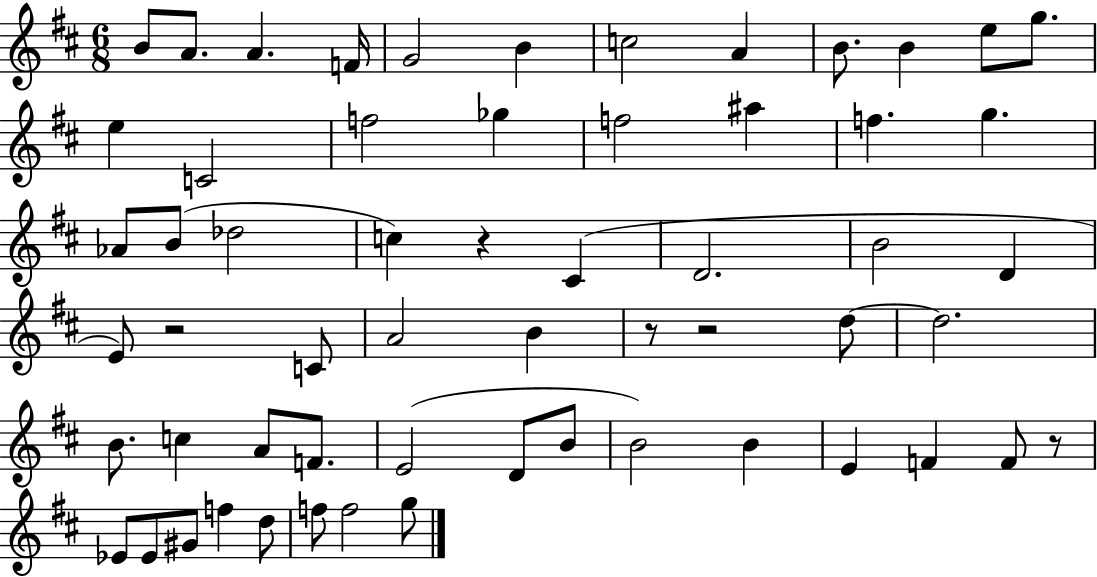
{
  \clef treble
  \numericTimeSignature
  \time 6/8
  \key d \major
  b'8 a'8. a'4. f'16 | g'2 b'4 | c''2 a'4 | b'8. b'4 e''8 g''8. | \break e''4 c'2 | f''2 ges''4 | f''2 ais''4 | f''4. g''4. | \break aes'8 b'8( des''2 | c''4) r4 cis'4( | d'2. | b'2 d'4 | \break e'8) r2 c'8 | a'2 b'4 | r8 r2 d''8~ | d''2. | \break b'8. c''4 a'8 f'8. | e'2( d'8 b'8 | b'2) b'4 | e'4 f'4 f'8 r8 | \break ees'8 ees'8 gis'8 f''4 d''8 | f''8 f''2 g''8 | \bar "|."
}